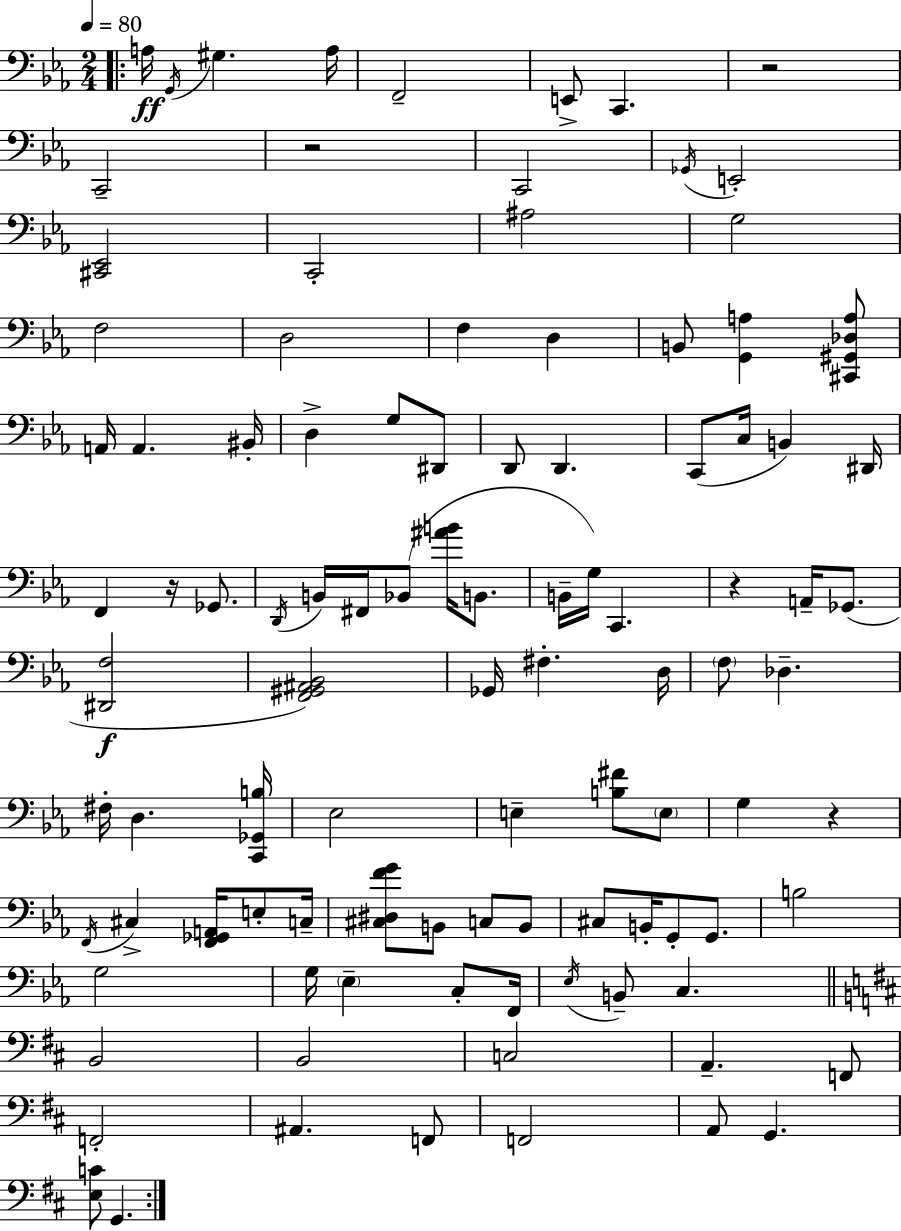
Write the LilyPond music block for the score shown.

{
  \clef bass
  \numericTimeSignature
  \time 2/4
  \key c \minor
  \tempo 4 = 80
  \repeat volta 2 { \bar ".|:" a16\ff \acciaccatura { g,16 } gis4. a16 | f,2-- | e,8-> c,4. | r2 | \break c,2-- | r2 | c,2 | \acciaccatura { ges,16 } e,2-. | \break <cis, ees,>2 | c,2-. | ais2 | g2 | \break f2 | d2 | f4 d4 | b,8 <g, a>4 <cis, gis, des a>8 | \break a,16 a,4. bis,16-. | d4-> g8 dis,8 | d,8 d,4. | c,8( c16 b,4) dis,16 | \break f,4 r16 ges,8. | \acciaccatura { d,16 } b,16 fis,16 bes,8( <ais' b'>16 b,8. | b,16-- g16) c,4. | r4 a,16-- ges,8.( | \break <dis, f>2\f | <f, gis, ais, bes,>2) | ges,16 fis4.-. d16 | \parenthesize f8 des4.-- | \break fis16-. d4. <c, ges, b>16 | ees2 | e4-- <b fis'>8 \parenthesize e8 | g4 r4 | \break \acciaccatura { f,16 } cis4-> <f, ges, a,>16 e8-. c16-- | <cis dis f' g'>8 b,8 c8 b,8 | cis8 b,16-. g,8-. g,8. | b2 | \break g2 | g16 \parenthesize ees4-- c8-. f,16 | \acciaccatura { ees16 } b,8-- c4. | \bar "||" \break \key d \major b,2 | b,2 | c2 | a,4.-- f,8 | \break f,2-. | ais,4. f,8 | f,2 | a,8 g,4. | \break <e c'>8 g,4. | }
}